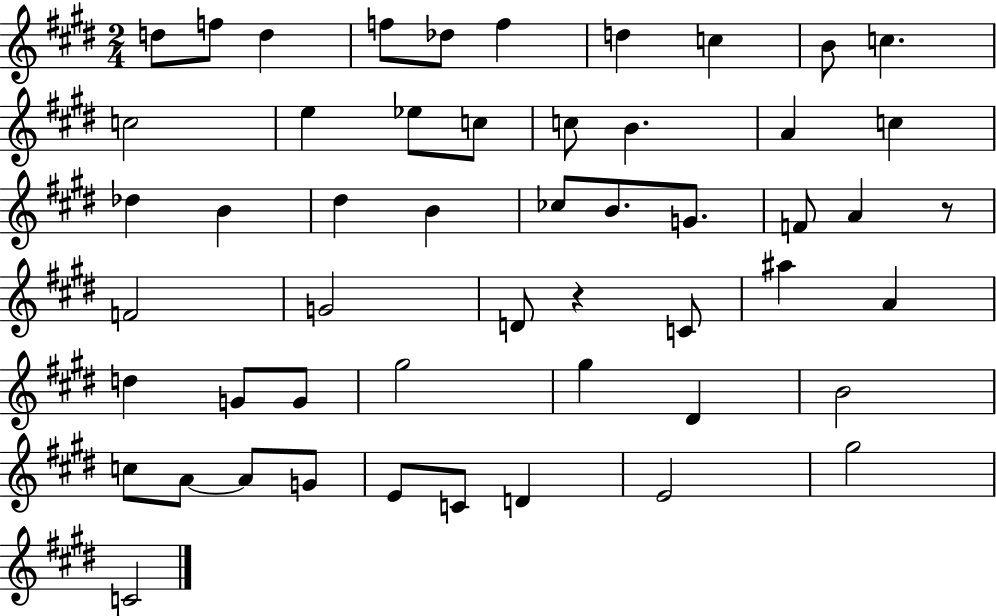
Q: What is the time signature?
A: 2/4